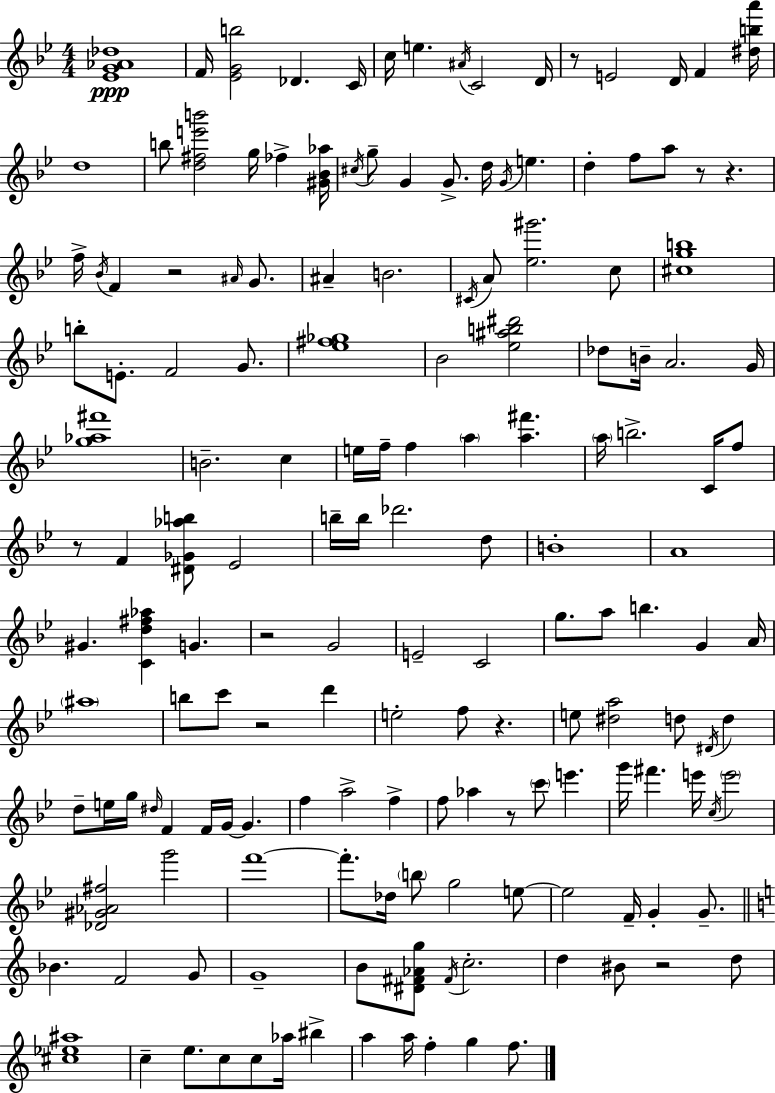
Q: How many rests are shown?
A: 10